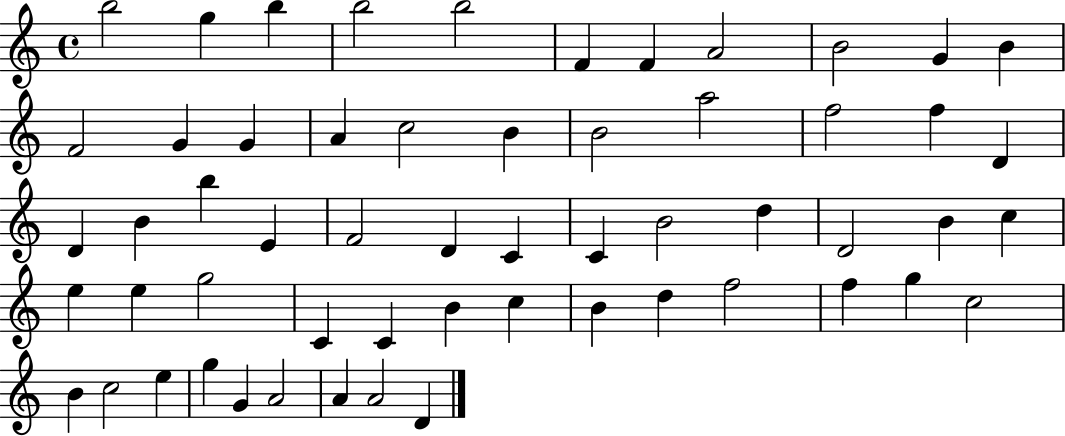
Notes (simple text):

B5/h G5/q B5/q B5/h B5/h F4/q F4/q A4/h B4/h G4/q B4/q F4/h G4/q G4/q A4/q C5/h B4/q B4/h A5/h F5/h F5/q D4/q D4/q B4/q B5/q E4/q F4/h D4/q C4/q C4/q B4/h D5/q D4/h B4/q C5/q E5/q E5/q G5/h C4/q C4/q B4/q C5/q B4/q D5/q F5/h F5/q G5/q C5/h B4/q C5/h E5/q G5/q G4/q A4/h A4/q A4/h D4/q